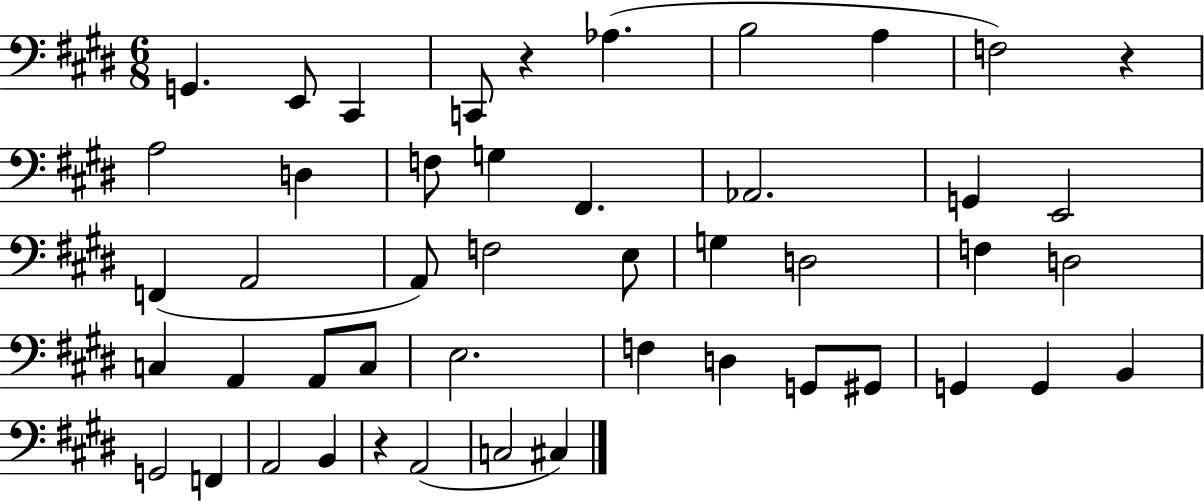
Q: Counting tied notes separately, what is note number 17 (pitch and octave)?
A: F2